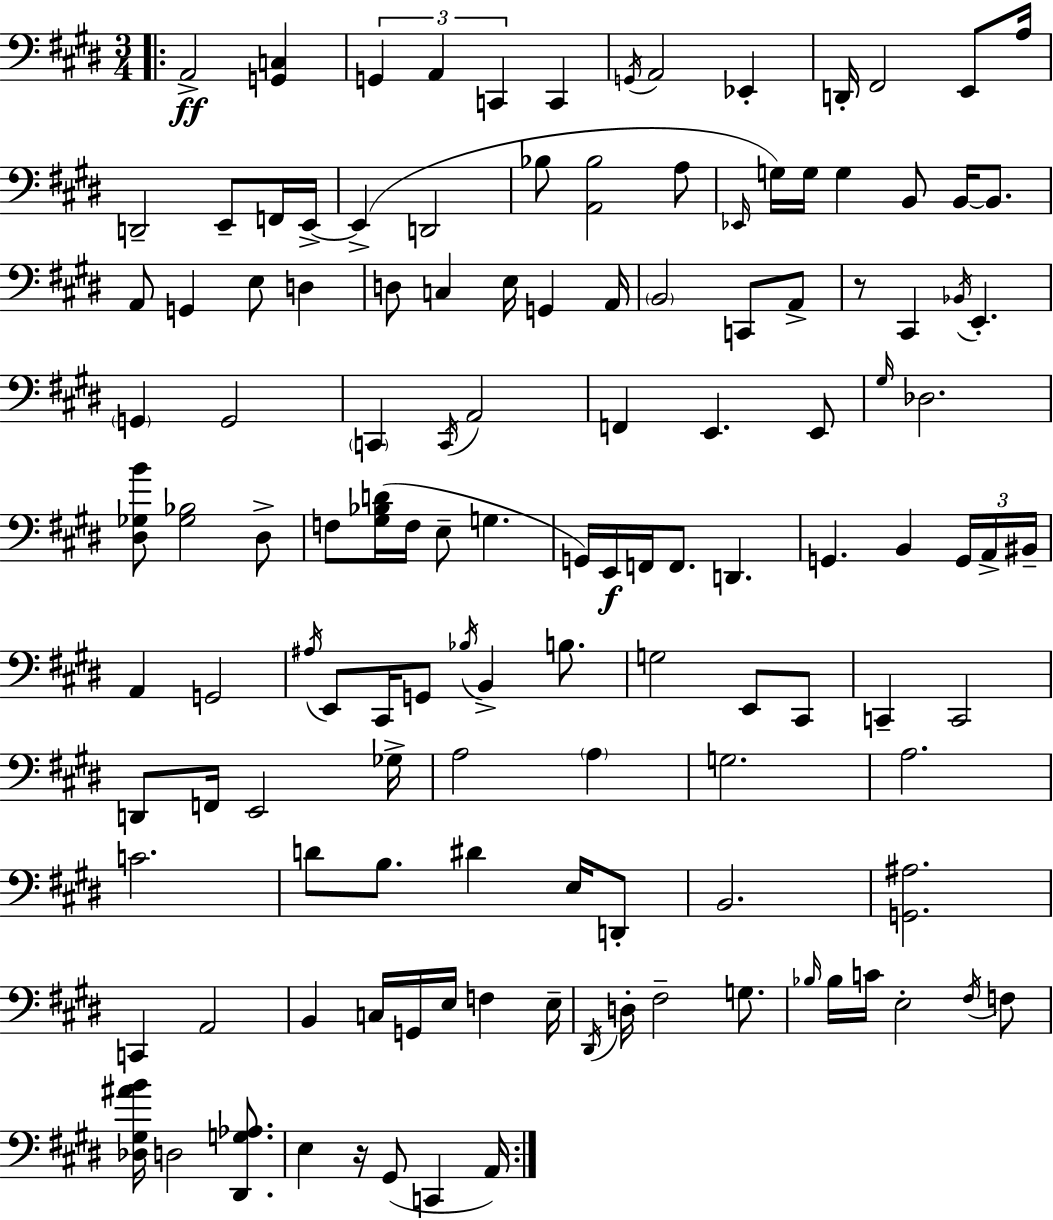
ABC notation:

X:1
T:
M:3/4
L:1/8
K:E clef=bass
|: !ff!!accent!A,,4 [=G,,=C,]2 | (3=G,,2 A,,2 =C,,2 =C,,2 | {/=G,,/2} A,,4 ._E,,2 | .=D,,/2 F,,4 E,, A,/2 |
!tenuto!=D,,4 !tenuto!E,, =F,,/2 !accent!E,,/2- | (!accent!E,,2 =D,,4 | _B, [A,,_B,]4 A, | {_E,,/2} =G,/2) =G,/2 =G,2 B,, B,,/2- B,,3/2 |
A,, =G,,2 E, =D,2 | =D, =C,2 E,/2 =G,,2 A,,/2 | B,,4 =C,, !accent!A,, | z C,,2 {/_B,,/2} .E,,3 |
=G,,2 =G,,4 | =C,,2 {/=C,,/2} A,,4 | =F,,2 E,,3 E,, | {G,/2} _D,6 |
[D,_G,B] [_G,_B,]4 !accent!D, | =F, ([G,_B,=D]/2 =F,/2 !tenuto!E, =G,3 | =G,,/2) !f!E,,/2 =F,,/2 =F,,3/2 =D,,3 | =G,,3 B,,2 (3=G,,/2 !accent!A,,/2 !tenuto!^B,,/2 |
A,,2 =G,,4 | {/^A,/2} E,, C,,/2 =G,, {/_B,/2} !accent!=B,,2 =B,3/2 | =G,4 E,, C,, | !tenuto!=C,,2 =C,,4 |
=D,, =F,,/2 E,,4 !accent!_G,/2 | A,4 A,2 | =G,6 | A,6 |
=C6 | =D B,3/2 ^D2 E,/2 .=D,, | B,,6 | [=G,,^A,]6 |
=C,,2 A,,4 | B,,2 =C,/2 =G,,/2 E,/2 =F,2 !tenuto!E,/2 | {/D,,/2} .=D,/2 !tenuto!F,4 =G,3/2 | {_B,/2} _B,/2 =C/2 .E,4 {/F,/2} =F, |
[_D,G,^AB]/2 =D,4 [^D,,=G,_A,]3/2 | E,2 z/2 (G,, =C,,2 A,,/2) :|